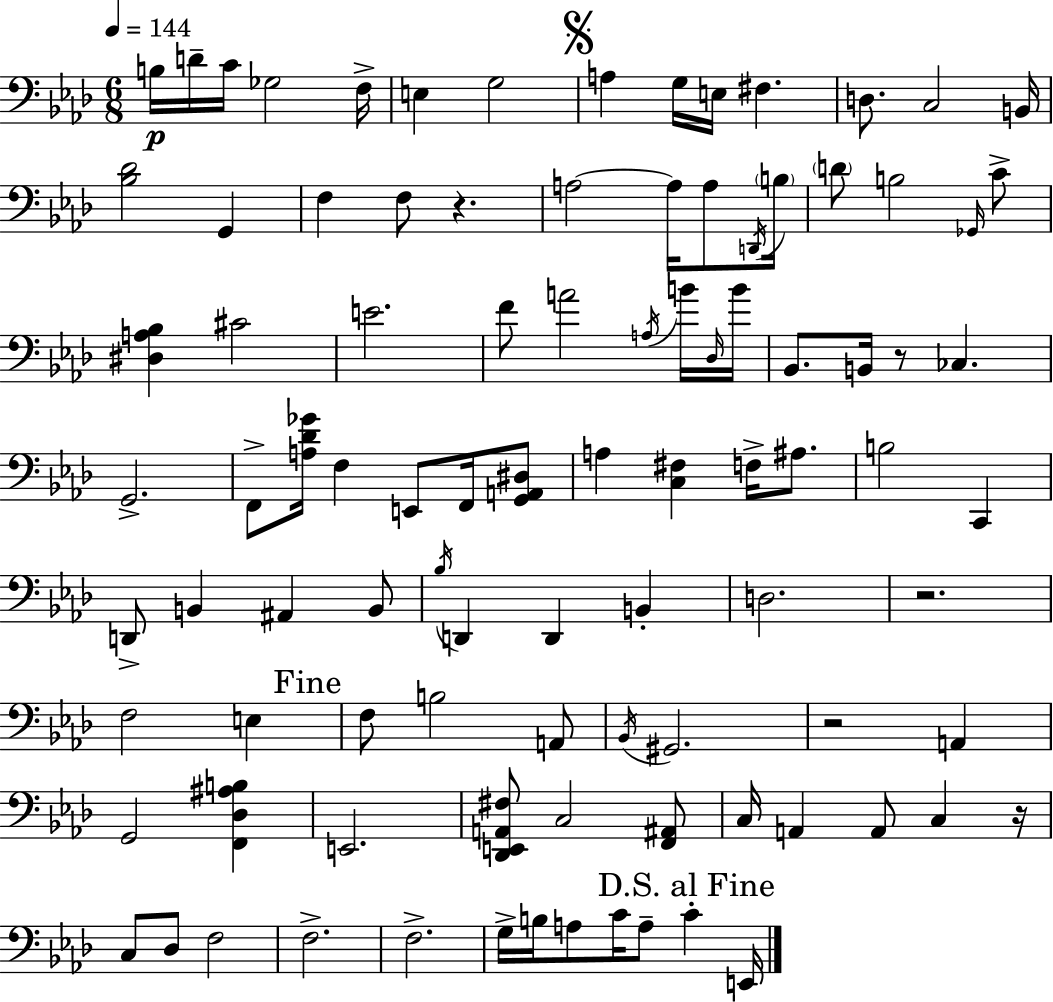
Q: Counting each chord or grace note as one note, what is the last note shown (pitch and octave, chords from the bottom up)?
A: E2